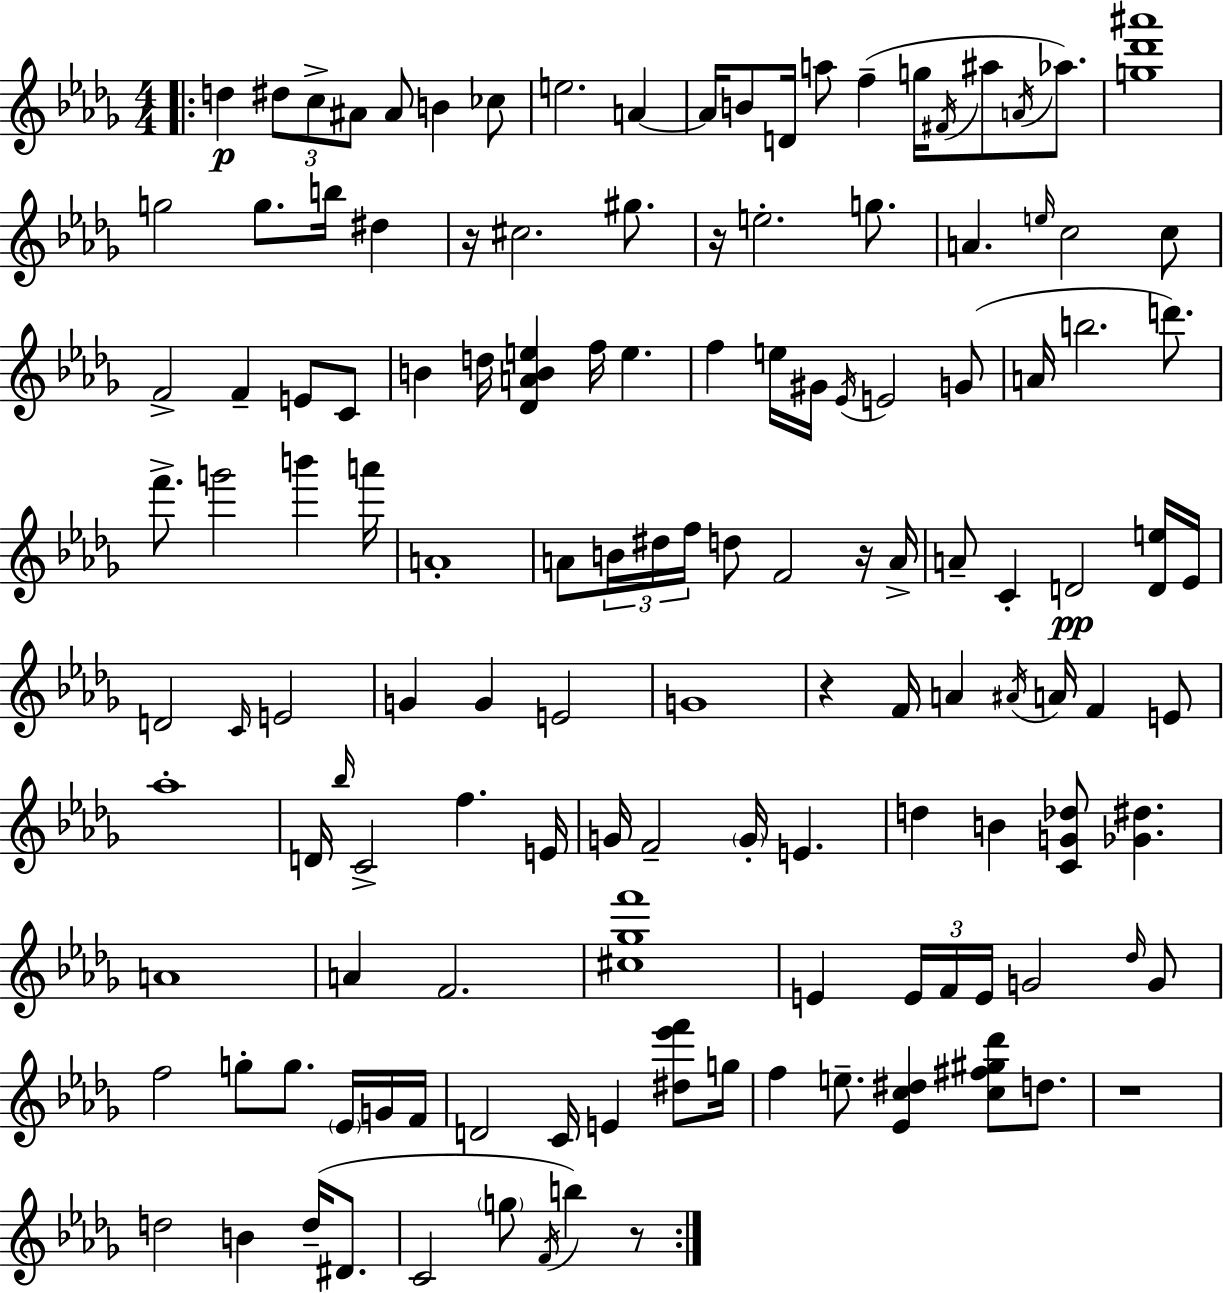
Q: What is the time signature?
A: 4/4